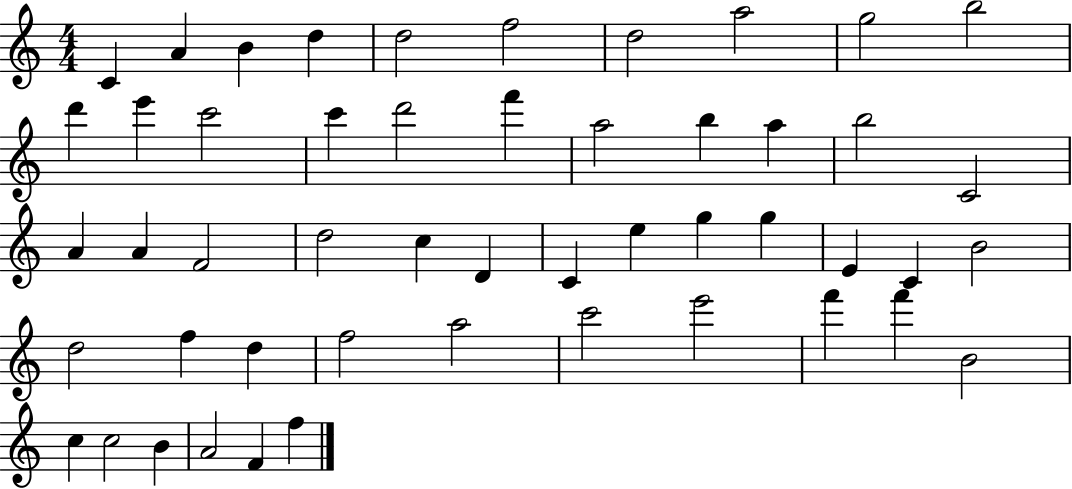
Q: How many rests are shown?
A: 0